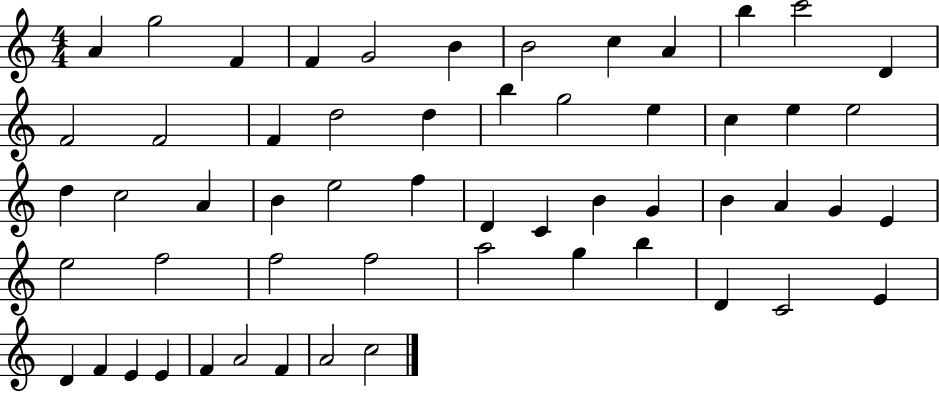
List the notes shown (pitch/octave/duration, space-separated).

A4/q G5/h F4/q F4/q G4/h B4/q B4/h C5/q A4/q B5/q C6/h D4/q F4/h F4/h F4/q D5/h D5/q B5/q G5/h E5/q C5/q E5/q E5/h D5/q C5/h A4/q B4/q E5/h F5/q D4/q C4/q B4/q G4/q B4/q A4/q G4/q E4/q E5/h F5/h F5/h F5/h A5/h G5/q B5/q D4/q C4/h E4/q D4/q F4/q E4/q E4/q F4/q A4/h F4/q A4/h C5/h